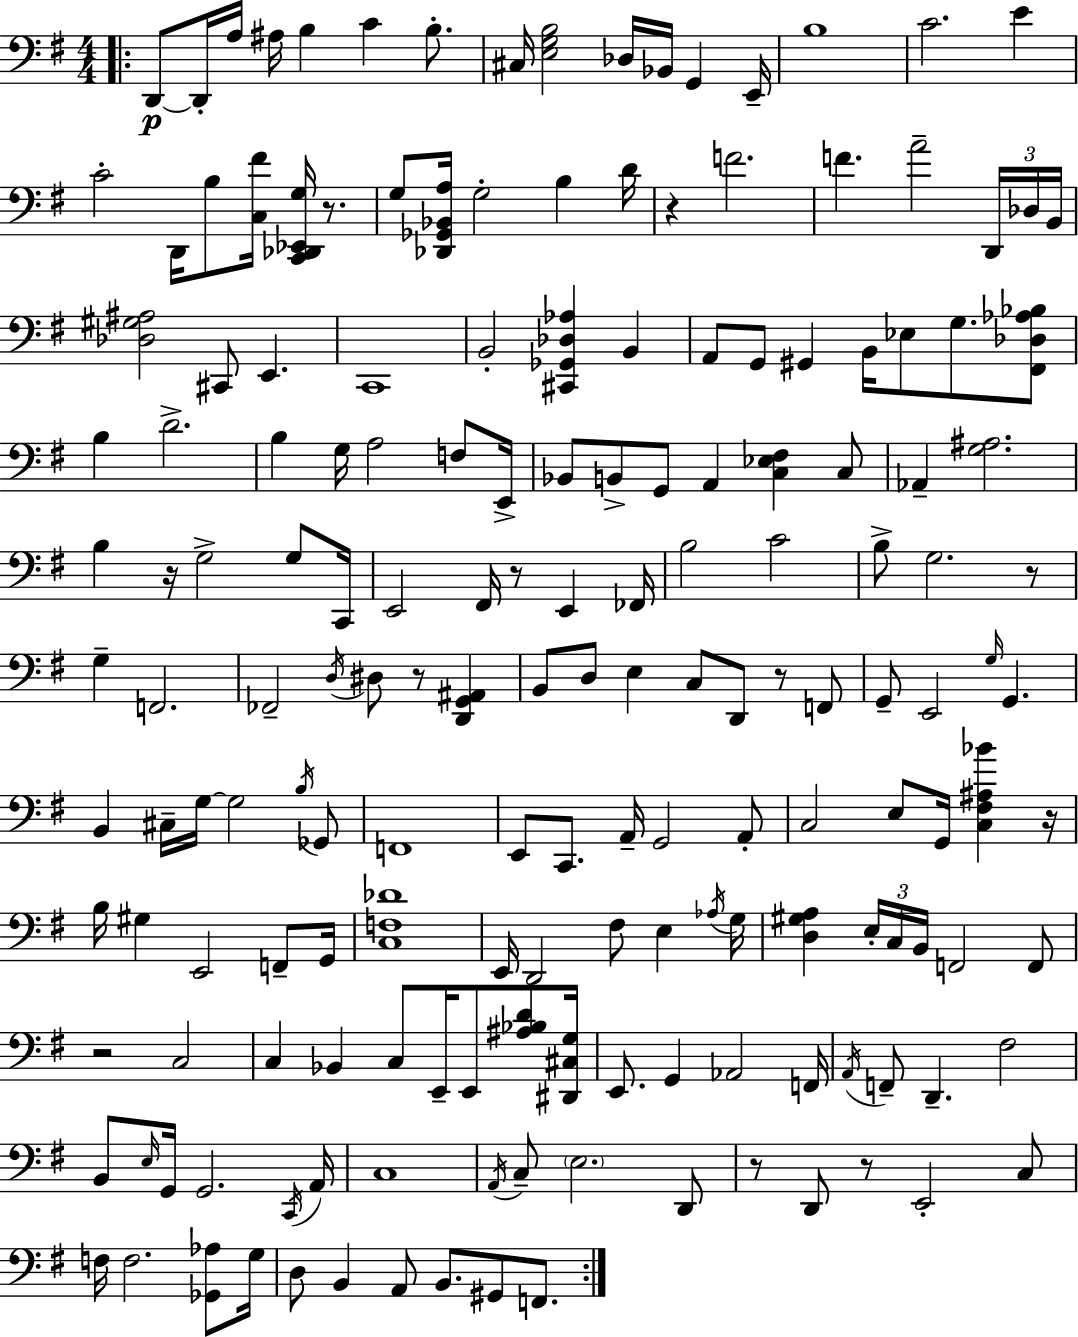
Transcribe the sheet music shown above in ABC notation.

X:1
T:
M:4/4
L:1/8
K:G clef=bass
|: !p!D,,- .D,,/2 A,/2 ^A,/2 B,2 C2 .B,3/2 | ^C,/2 [E,G,B,]4 _D,/2 _B,,/2 G,,2 !tenuto!E,,/2 | B,8 | C6 E2 |
.C4 D,,/2 B, [C,F]/2 [C,,_D,,_E,,G,]/2 z3/2 | G, [_D,,_G,,_B,,A,]/2 .=G,4 =B,2 =D/2 | z2 =F6 | =F3 !tenuto!A4 (3D,,/2 _D,/2 B,,/2 |
[_D,^G,^A,]4 ^C,, E,,3 | C,,8 | .B,,4 [^C,,_G,,_D,_A,]2 B,,2 | A,, G,, ^G,,2 B,,/2 _E, =G,3/2 [F,,_D,_A,_B,] |
B,2 !accent!D6 | B,2 G,/2 A,4 =F, !accent!E,,/2 | _B,, !accent!=B,, G,, A,,2 [C,_E,F,]2 C, | !tenuto!_A,,2 [G,^A,]6 |
B,2 z/2 !accent!G,4 G, C,,/2 | E,,4 F,,/2 z E,,2 _F,,/2 | B,4 C4 | !accent!B, G,6 z |
!tenuto!G,2 =F,,6 | !tenuto!_F,,4 {/D,/2} ^D, z [=D,,G,,^A,,]2 | B,, D, E,2 C, D,, z =F,, | !tenuto!G,, E,,4 {G,/2} G,,3 |
B,,2 !tenuto!^C,/2 G,/2- G,4 {/B,/2} _G,, | =F,,8 | E,, C,,3/2 !tenuto!A,,/2 G,,4 .A,, | C,4 E, G,,/2 [C,F,^A,_B]2 z/2 |
B,/2 ^G,2 E,,4 !tenuto!=F,, =G,,/2 | [C,=F,_D]8 | E,,/2 D,,4 F, E,2 {/_A,/2} G,/2 | [D,^G,A,]2 (3.E,/2 C,/2 B,,/2 =F,,4 =F,, |
z4 C,4 | C,2 _B,,2 C, !tenuto!E,,/2 E,, [^A,_B,D] [^D,,^C,G,]/2 | E,,3/2 G,,2 _A,,4 =F,,/2 | {/A,,/2} !tenuto!=F,, !tenuto!D,,3 ^F,4 |
B,, {E,/2} G,,/2 G,,6 {/C,,/2} A,,/2 | C,8 | {/A,,/2} !tenuto!C, E,6 D,, | z D,, z .E,,4 C, |
=F,/2 =F,6 [_G,,_A,] =G,/2 | D, B,,2 A,, B,,3/2 ^G,, =F,,3/2 :|